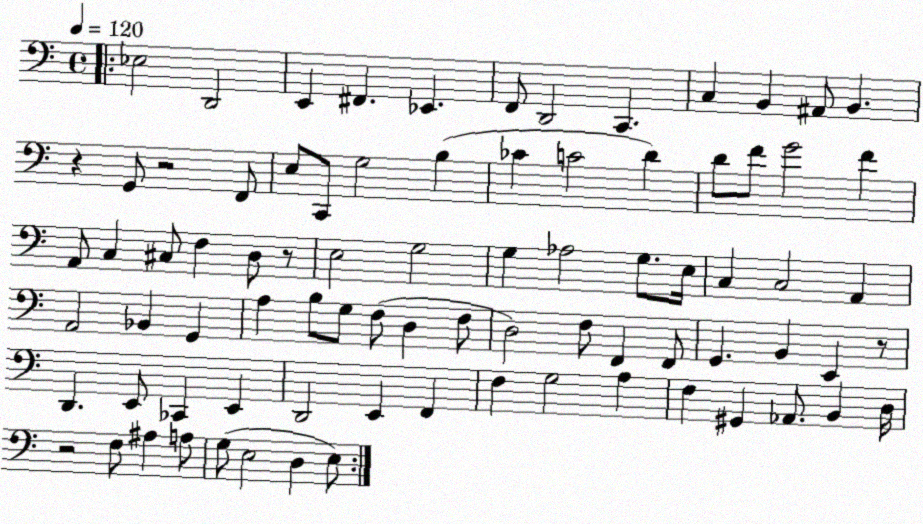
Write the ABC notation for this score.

X:1
T:
M:C
L:1/8
Q:1/4=120
K:C clef=bass
|: _E,4 D,,4 | E,,2 ^F,,3 _E,,3 | F,, D,,4 C,,3 | C,2 B,,2 ^A,, B,,3 |
z2 G,, z4 F,, | E, C,, G,4 (B,2 | _C2 =C4 D2) | D F G4 F2 |
A,, C,2 ^C, F,2 D, z | E,4 G,4 | G,2 _A,4 G,3/2 E,/2 | C,2 C,4 A,,2 |
A,,4 _B,,2 G,,2 | A,2 B, G, (F, D,2 F, | D,4) F, F,,2 F,, | G,,3 B,,2 E,,2 z |
D,,3 E,, _C,,2 E,,2 | D,,4 E,,2 F,,2 | F,2 G,4 A,2 | F,2 ^G,,2 _A,,3/2 B,,2 D,/2 |
z4 F, ^A,2 =A, | (G, E,4 D,2 E,) :|